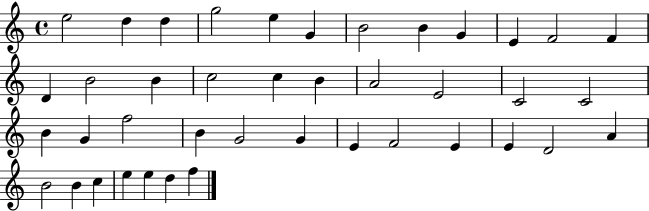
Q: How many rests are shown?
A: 0